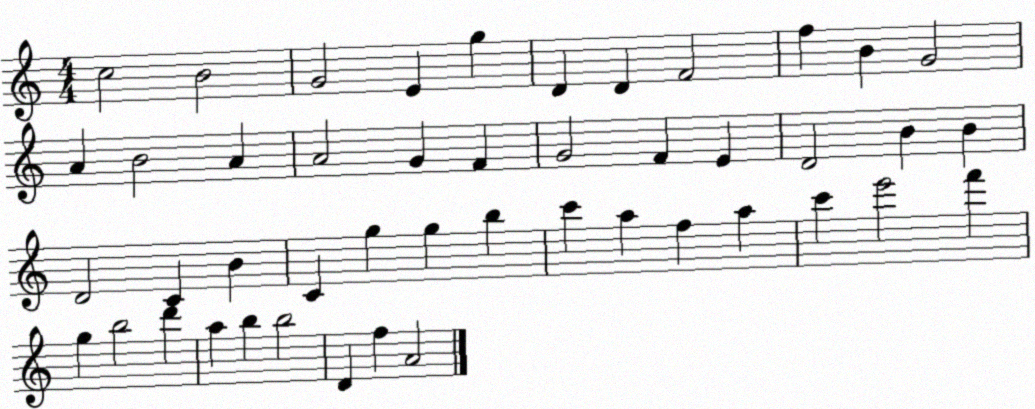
X:1
T:
M:4/4
L:1/8
K:C
c4 B4 | G4 E2 g2 | D2 D2 F4 | f2 B2 G4 |
A2 B4 A2 | A4 G2 F2 | G4 F2 E2 | D4 B2 B2 |
D4 C2 B2 | C2 g2 g2 b2 | c'2 a2 f2 a2 | c'2 e'4 f'2 |
g2 b4 d'2 | a2 b2 b4 | D2 f2 A4 |]